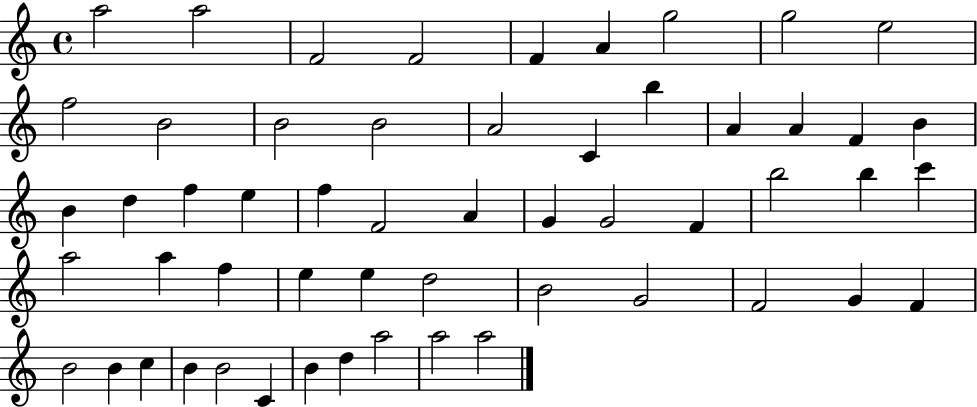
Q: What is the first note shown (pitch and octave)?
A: A5